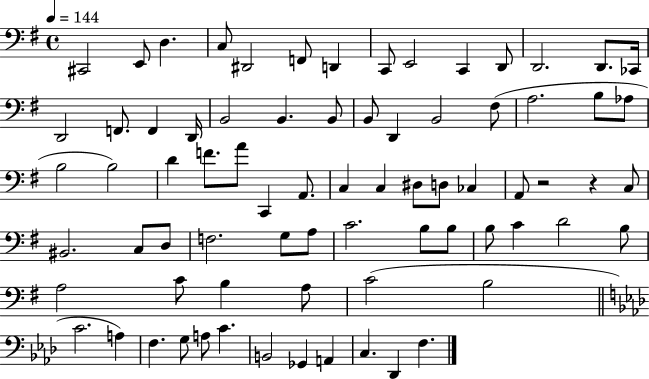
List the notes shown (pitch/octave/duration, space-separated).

C#2/h E2/e D3/q. C3/e D#2/h F2/e D2/q C2/e E2/h C2/q D2/e D2/h. D2/e. Cb2/s D2/h F2/e. F2/q D2/s B2/h B2/q. B2/e B2/e D2/q B2/h F#3/e A3/h. B3/e Ab3/e B3/h B3/h D4/q F4/e. A4/e C2/q A2/e. C3/q C3/q D#3/e D3/e Cb3/q A2/e R/h R/q C3/e B#2/h. C3/e D3/e F3/h. G3/e A3/e C4/h. B3/e B3/e B3/e C4/q D4/h B3/e A3/h C4/e B3/q A3/e C4/h B3/h C4/h. A3/q F3/q. G3/e A3/e C4/q. B2/h Gb2/q A2/q C3/q. Db2/q F3/q.